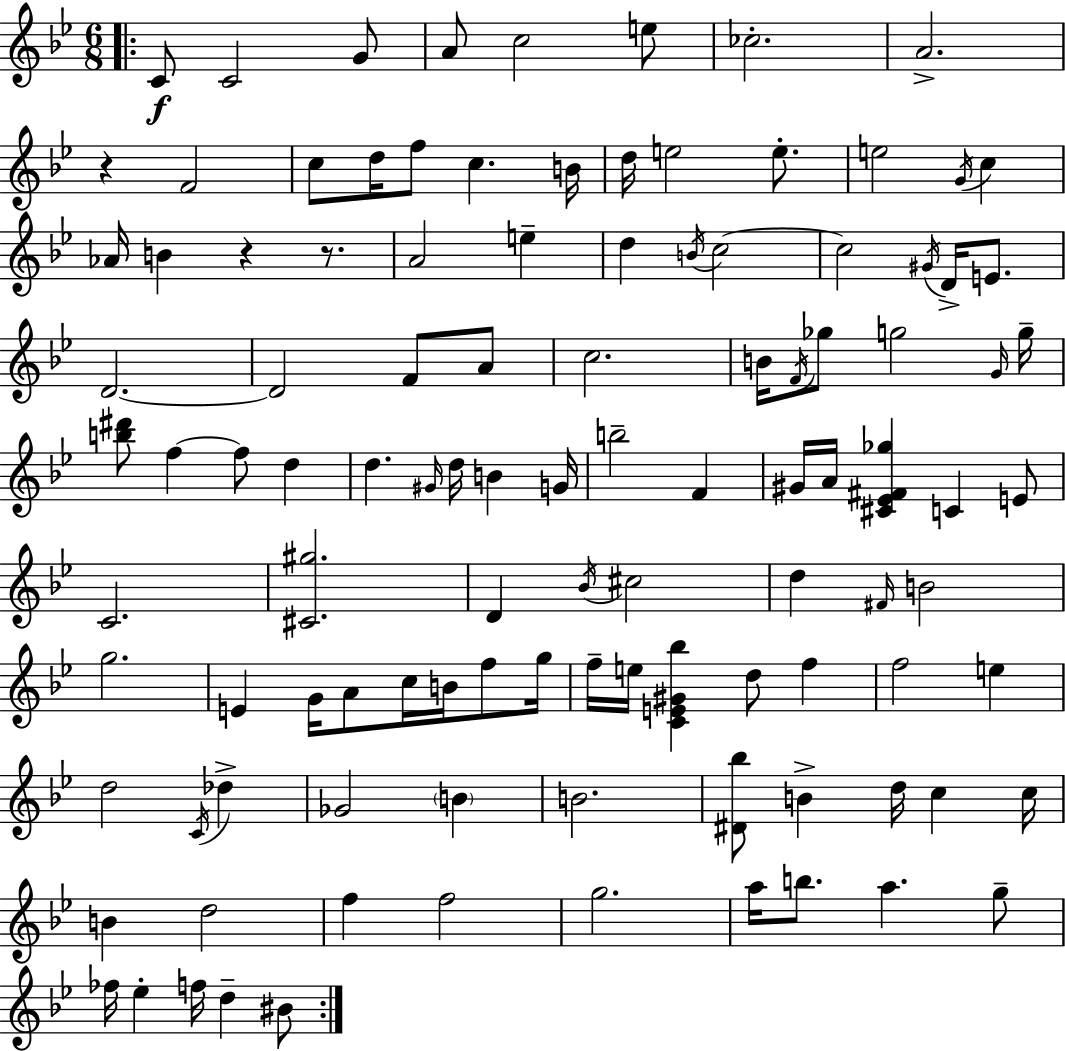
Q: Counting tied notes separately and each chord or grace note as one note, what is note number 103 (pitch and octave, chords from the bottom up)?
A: Eb5